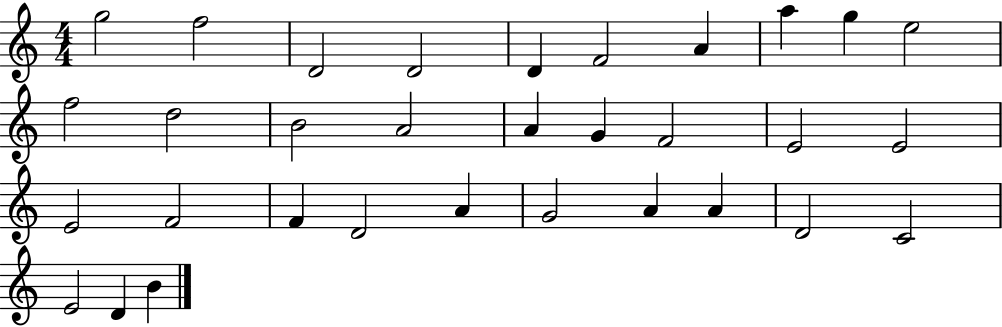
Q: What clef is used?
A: treble